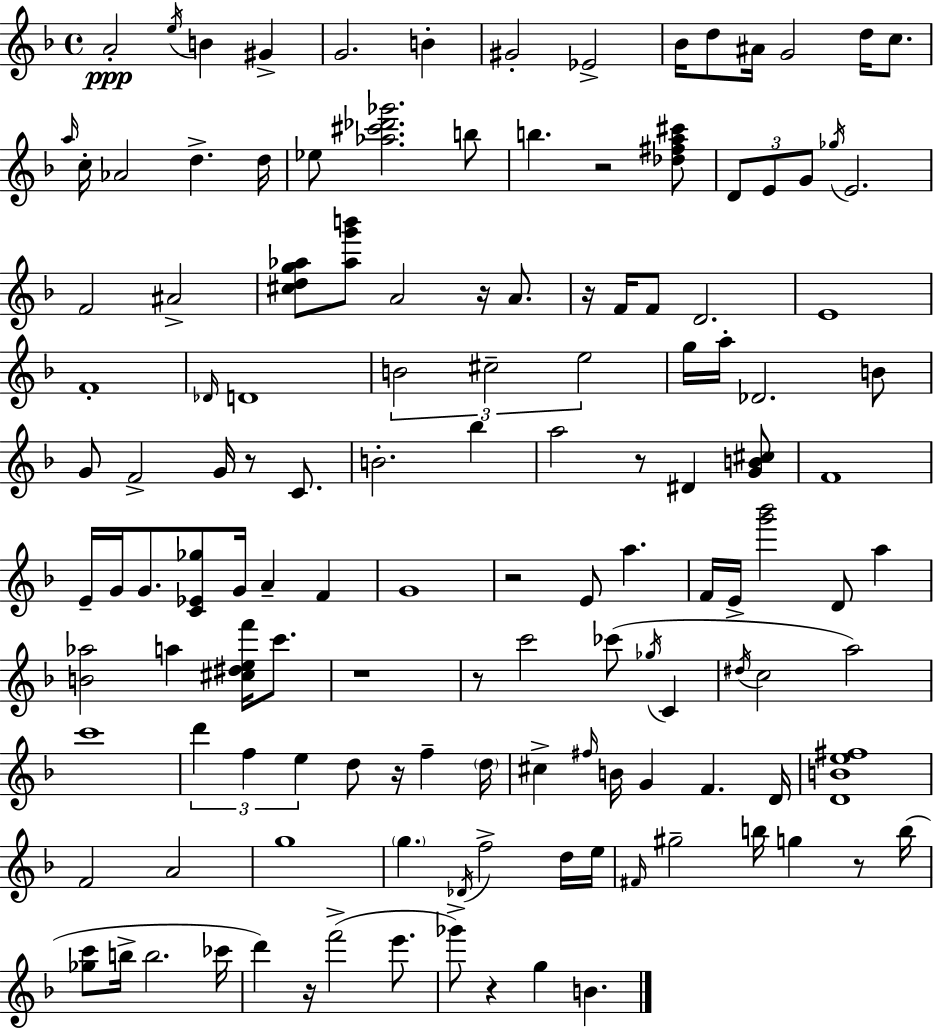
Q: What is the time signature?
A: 4/4